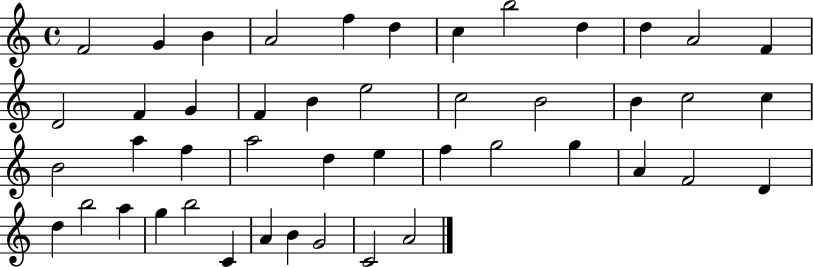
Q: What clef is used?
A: treble